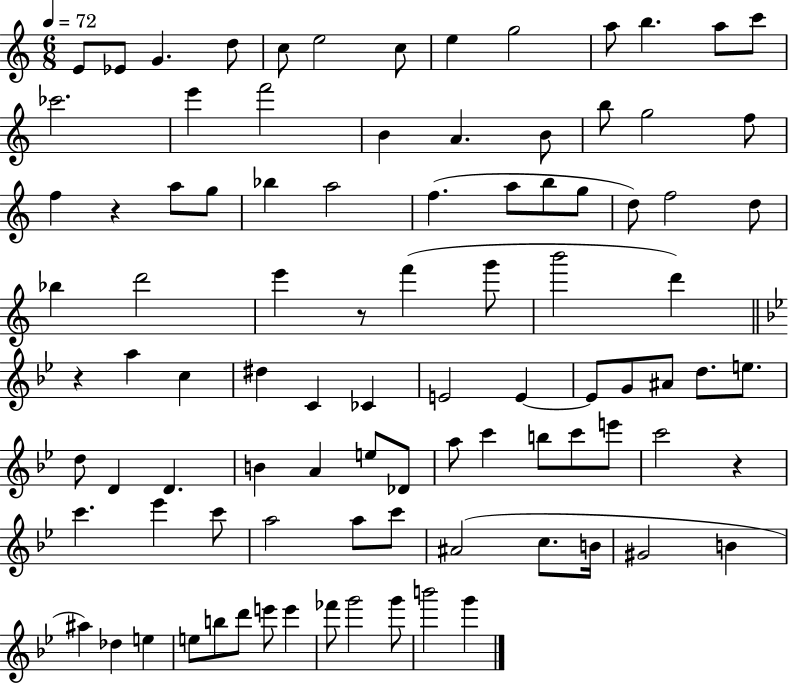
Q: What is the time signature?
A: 6/8